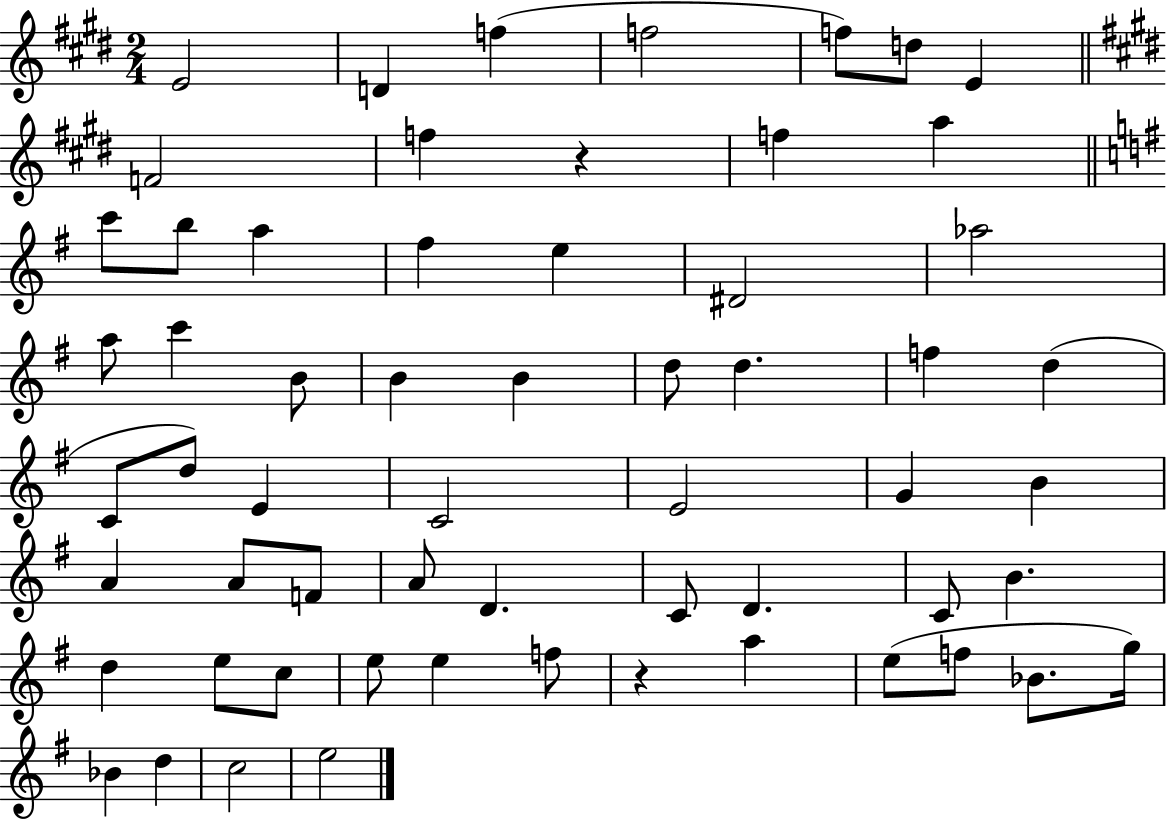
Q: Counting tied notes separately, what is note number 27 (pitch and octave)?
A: D5